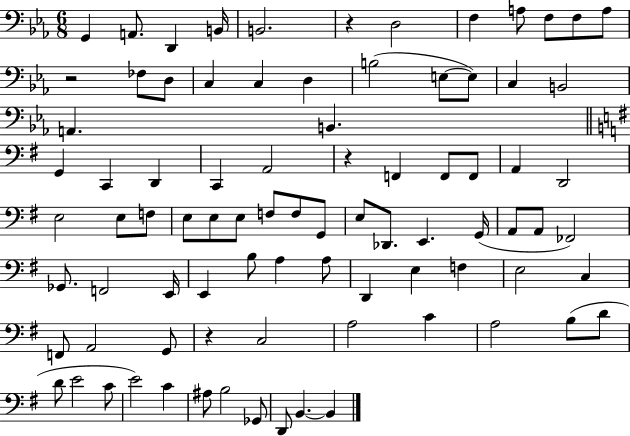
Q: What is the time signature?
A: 6/8